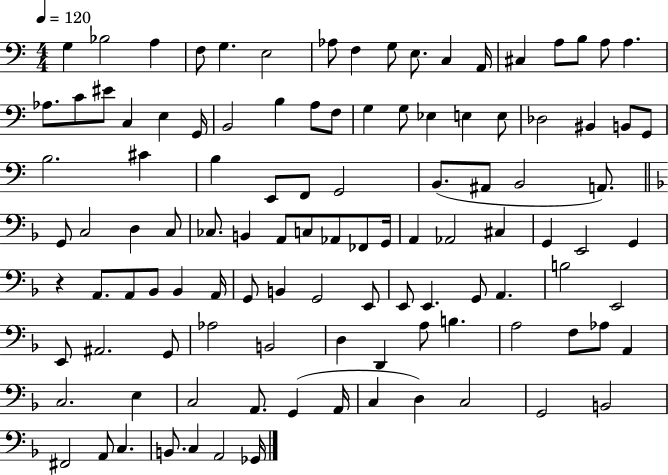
G3/q Bb3/h A3/q F3/e G3/q. E3/h Ab3/e F3/q G3/e E3/e. C3/q A2/s C#3/q A3/e B3/e A3/e A3/q. Ab3/e. C4/e E#4/e C3/q E3/q G2/s B2/h B3/q A3/e F3/e G3/q G3/e Eb3/q E3/q E3/e Db3/h B#2/q B2/e G2/e B3/h. C#4/q B3/q E2/e F2/e G2/h B2/e. A#2/e B2/h A2/e. G2/e C3/h D3/q C3/e Cb3/e. B2/q A2/e C3/e Ab2/e Fb2/e G2/s A2/q Ab2/h C#3/q G2/q E2/h G2/q R/q A2/e. A2/e Bb2/e Bb2/q A2/s G2/e B2/q G2/h E2/e E2/e E2/q. G2/e A2/q. B3/h E2/h E2/e A#2/h. G2/e Ab3/h B2/h D3/q D2/q A3/e B3/q. A3/h F3/e Ab3/e A2/q C3/h. E3/q C3/h A2/e. G2/q A2/s C3/q D3/q C3/h G2/h B2/h F#2/h A2/e C3/q. B2/e. C3/q A2/h Gb2/s